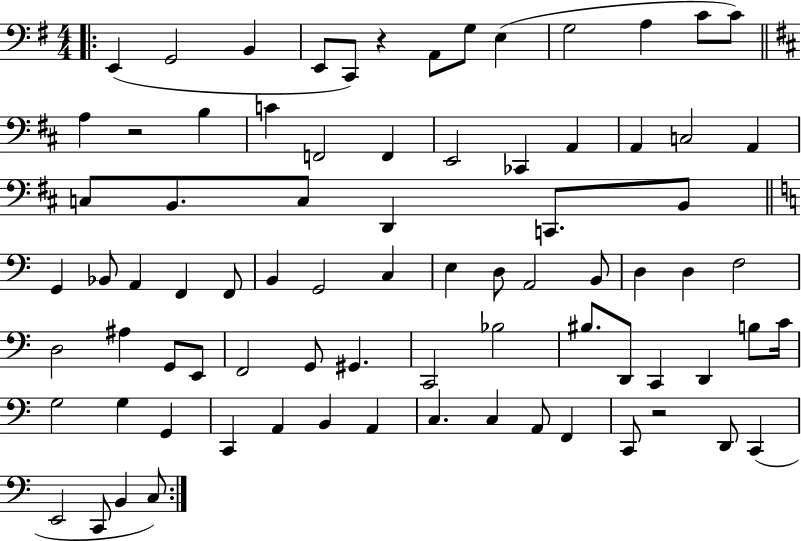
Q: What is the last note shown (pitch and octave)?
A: C3